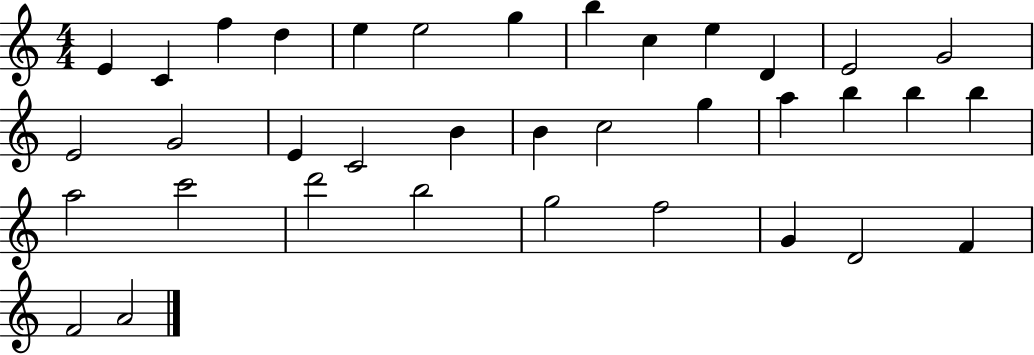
{
  \clef treble
  \numericTimeSignature
  \time 4/4
  \key c \major
  e'4 c'4 f''4 d''4 | e''4 e''2 g''4 | b''4 c''4 e''4 d'4 | e'2 g'2 | \break e'2 g'2 | e'4 c'2 b'4 | b'4 c''2 g''4 | a''4 b''4 b''4 b''4 | \break a''2 c'''2 | d'''2 b''2 | g''2 f''2 | g'4 d'2 f'4 | \break f'2 a'2 | \bar "|."
}